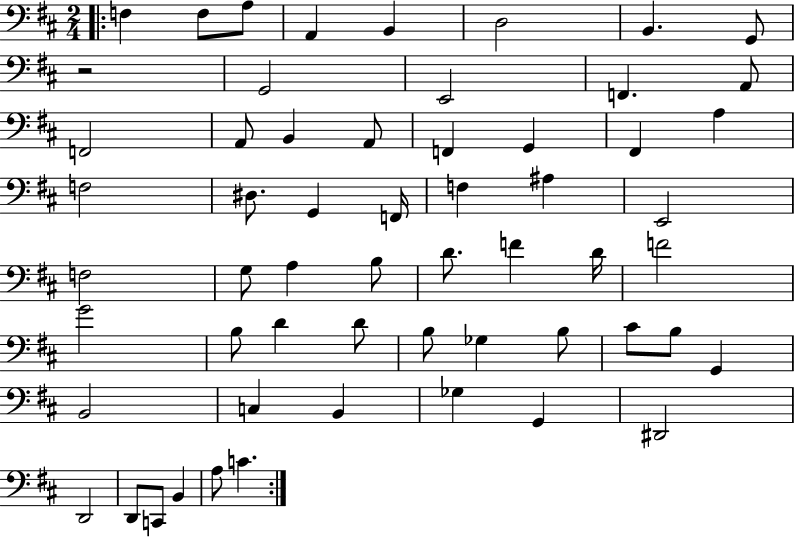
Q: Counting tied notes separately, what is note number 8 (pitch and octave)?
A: G2